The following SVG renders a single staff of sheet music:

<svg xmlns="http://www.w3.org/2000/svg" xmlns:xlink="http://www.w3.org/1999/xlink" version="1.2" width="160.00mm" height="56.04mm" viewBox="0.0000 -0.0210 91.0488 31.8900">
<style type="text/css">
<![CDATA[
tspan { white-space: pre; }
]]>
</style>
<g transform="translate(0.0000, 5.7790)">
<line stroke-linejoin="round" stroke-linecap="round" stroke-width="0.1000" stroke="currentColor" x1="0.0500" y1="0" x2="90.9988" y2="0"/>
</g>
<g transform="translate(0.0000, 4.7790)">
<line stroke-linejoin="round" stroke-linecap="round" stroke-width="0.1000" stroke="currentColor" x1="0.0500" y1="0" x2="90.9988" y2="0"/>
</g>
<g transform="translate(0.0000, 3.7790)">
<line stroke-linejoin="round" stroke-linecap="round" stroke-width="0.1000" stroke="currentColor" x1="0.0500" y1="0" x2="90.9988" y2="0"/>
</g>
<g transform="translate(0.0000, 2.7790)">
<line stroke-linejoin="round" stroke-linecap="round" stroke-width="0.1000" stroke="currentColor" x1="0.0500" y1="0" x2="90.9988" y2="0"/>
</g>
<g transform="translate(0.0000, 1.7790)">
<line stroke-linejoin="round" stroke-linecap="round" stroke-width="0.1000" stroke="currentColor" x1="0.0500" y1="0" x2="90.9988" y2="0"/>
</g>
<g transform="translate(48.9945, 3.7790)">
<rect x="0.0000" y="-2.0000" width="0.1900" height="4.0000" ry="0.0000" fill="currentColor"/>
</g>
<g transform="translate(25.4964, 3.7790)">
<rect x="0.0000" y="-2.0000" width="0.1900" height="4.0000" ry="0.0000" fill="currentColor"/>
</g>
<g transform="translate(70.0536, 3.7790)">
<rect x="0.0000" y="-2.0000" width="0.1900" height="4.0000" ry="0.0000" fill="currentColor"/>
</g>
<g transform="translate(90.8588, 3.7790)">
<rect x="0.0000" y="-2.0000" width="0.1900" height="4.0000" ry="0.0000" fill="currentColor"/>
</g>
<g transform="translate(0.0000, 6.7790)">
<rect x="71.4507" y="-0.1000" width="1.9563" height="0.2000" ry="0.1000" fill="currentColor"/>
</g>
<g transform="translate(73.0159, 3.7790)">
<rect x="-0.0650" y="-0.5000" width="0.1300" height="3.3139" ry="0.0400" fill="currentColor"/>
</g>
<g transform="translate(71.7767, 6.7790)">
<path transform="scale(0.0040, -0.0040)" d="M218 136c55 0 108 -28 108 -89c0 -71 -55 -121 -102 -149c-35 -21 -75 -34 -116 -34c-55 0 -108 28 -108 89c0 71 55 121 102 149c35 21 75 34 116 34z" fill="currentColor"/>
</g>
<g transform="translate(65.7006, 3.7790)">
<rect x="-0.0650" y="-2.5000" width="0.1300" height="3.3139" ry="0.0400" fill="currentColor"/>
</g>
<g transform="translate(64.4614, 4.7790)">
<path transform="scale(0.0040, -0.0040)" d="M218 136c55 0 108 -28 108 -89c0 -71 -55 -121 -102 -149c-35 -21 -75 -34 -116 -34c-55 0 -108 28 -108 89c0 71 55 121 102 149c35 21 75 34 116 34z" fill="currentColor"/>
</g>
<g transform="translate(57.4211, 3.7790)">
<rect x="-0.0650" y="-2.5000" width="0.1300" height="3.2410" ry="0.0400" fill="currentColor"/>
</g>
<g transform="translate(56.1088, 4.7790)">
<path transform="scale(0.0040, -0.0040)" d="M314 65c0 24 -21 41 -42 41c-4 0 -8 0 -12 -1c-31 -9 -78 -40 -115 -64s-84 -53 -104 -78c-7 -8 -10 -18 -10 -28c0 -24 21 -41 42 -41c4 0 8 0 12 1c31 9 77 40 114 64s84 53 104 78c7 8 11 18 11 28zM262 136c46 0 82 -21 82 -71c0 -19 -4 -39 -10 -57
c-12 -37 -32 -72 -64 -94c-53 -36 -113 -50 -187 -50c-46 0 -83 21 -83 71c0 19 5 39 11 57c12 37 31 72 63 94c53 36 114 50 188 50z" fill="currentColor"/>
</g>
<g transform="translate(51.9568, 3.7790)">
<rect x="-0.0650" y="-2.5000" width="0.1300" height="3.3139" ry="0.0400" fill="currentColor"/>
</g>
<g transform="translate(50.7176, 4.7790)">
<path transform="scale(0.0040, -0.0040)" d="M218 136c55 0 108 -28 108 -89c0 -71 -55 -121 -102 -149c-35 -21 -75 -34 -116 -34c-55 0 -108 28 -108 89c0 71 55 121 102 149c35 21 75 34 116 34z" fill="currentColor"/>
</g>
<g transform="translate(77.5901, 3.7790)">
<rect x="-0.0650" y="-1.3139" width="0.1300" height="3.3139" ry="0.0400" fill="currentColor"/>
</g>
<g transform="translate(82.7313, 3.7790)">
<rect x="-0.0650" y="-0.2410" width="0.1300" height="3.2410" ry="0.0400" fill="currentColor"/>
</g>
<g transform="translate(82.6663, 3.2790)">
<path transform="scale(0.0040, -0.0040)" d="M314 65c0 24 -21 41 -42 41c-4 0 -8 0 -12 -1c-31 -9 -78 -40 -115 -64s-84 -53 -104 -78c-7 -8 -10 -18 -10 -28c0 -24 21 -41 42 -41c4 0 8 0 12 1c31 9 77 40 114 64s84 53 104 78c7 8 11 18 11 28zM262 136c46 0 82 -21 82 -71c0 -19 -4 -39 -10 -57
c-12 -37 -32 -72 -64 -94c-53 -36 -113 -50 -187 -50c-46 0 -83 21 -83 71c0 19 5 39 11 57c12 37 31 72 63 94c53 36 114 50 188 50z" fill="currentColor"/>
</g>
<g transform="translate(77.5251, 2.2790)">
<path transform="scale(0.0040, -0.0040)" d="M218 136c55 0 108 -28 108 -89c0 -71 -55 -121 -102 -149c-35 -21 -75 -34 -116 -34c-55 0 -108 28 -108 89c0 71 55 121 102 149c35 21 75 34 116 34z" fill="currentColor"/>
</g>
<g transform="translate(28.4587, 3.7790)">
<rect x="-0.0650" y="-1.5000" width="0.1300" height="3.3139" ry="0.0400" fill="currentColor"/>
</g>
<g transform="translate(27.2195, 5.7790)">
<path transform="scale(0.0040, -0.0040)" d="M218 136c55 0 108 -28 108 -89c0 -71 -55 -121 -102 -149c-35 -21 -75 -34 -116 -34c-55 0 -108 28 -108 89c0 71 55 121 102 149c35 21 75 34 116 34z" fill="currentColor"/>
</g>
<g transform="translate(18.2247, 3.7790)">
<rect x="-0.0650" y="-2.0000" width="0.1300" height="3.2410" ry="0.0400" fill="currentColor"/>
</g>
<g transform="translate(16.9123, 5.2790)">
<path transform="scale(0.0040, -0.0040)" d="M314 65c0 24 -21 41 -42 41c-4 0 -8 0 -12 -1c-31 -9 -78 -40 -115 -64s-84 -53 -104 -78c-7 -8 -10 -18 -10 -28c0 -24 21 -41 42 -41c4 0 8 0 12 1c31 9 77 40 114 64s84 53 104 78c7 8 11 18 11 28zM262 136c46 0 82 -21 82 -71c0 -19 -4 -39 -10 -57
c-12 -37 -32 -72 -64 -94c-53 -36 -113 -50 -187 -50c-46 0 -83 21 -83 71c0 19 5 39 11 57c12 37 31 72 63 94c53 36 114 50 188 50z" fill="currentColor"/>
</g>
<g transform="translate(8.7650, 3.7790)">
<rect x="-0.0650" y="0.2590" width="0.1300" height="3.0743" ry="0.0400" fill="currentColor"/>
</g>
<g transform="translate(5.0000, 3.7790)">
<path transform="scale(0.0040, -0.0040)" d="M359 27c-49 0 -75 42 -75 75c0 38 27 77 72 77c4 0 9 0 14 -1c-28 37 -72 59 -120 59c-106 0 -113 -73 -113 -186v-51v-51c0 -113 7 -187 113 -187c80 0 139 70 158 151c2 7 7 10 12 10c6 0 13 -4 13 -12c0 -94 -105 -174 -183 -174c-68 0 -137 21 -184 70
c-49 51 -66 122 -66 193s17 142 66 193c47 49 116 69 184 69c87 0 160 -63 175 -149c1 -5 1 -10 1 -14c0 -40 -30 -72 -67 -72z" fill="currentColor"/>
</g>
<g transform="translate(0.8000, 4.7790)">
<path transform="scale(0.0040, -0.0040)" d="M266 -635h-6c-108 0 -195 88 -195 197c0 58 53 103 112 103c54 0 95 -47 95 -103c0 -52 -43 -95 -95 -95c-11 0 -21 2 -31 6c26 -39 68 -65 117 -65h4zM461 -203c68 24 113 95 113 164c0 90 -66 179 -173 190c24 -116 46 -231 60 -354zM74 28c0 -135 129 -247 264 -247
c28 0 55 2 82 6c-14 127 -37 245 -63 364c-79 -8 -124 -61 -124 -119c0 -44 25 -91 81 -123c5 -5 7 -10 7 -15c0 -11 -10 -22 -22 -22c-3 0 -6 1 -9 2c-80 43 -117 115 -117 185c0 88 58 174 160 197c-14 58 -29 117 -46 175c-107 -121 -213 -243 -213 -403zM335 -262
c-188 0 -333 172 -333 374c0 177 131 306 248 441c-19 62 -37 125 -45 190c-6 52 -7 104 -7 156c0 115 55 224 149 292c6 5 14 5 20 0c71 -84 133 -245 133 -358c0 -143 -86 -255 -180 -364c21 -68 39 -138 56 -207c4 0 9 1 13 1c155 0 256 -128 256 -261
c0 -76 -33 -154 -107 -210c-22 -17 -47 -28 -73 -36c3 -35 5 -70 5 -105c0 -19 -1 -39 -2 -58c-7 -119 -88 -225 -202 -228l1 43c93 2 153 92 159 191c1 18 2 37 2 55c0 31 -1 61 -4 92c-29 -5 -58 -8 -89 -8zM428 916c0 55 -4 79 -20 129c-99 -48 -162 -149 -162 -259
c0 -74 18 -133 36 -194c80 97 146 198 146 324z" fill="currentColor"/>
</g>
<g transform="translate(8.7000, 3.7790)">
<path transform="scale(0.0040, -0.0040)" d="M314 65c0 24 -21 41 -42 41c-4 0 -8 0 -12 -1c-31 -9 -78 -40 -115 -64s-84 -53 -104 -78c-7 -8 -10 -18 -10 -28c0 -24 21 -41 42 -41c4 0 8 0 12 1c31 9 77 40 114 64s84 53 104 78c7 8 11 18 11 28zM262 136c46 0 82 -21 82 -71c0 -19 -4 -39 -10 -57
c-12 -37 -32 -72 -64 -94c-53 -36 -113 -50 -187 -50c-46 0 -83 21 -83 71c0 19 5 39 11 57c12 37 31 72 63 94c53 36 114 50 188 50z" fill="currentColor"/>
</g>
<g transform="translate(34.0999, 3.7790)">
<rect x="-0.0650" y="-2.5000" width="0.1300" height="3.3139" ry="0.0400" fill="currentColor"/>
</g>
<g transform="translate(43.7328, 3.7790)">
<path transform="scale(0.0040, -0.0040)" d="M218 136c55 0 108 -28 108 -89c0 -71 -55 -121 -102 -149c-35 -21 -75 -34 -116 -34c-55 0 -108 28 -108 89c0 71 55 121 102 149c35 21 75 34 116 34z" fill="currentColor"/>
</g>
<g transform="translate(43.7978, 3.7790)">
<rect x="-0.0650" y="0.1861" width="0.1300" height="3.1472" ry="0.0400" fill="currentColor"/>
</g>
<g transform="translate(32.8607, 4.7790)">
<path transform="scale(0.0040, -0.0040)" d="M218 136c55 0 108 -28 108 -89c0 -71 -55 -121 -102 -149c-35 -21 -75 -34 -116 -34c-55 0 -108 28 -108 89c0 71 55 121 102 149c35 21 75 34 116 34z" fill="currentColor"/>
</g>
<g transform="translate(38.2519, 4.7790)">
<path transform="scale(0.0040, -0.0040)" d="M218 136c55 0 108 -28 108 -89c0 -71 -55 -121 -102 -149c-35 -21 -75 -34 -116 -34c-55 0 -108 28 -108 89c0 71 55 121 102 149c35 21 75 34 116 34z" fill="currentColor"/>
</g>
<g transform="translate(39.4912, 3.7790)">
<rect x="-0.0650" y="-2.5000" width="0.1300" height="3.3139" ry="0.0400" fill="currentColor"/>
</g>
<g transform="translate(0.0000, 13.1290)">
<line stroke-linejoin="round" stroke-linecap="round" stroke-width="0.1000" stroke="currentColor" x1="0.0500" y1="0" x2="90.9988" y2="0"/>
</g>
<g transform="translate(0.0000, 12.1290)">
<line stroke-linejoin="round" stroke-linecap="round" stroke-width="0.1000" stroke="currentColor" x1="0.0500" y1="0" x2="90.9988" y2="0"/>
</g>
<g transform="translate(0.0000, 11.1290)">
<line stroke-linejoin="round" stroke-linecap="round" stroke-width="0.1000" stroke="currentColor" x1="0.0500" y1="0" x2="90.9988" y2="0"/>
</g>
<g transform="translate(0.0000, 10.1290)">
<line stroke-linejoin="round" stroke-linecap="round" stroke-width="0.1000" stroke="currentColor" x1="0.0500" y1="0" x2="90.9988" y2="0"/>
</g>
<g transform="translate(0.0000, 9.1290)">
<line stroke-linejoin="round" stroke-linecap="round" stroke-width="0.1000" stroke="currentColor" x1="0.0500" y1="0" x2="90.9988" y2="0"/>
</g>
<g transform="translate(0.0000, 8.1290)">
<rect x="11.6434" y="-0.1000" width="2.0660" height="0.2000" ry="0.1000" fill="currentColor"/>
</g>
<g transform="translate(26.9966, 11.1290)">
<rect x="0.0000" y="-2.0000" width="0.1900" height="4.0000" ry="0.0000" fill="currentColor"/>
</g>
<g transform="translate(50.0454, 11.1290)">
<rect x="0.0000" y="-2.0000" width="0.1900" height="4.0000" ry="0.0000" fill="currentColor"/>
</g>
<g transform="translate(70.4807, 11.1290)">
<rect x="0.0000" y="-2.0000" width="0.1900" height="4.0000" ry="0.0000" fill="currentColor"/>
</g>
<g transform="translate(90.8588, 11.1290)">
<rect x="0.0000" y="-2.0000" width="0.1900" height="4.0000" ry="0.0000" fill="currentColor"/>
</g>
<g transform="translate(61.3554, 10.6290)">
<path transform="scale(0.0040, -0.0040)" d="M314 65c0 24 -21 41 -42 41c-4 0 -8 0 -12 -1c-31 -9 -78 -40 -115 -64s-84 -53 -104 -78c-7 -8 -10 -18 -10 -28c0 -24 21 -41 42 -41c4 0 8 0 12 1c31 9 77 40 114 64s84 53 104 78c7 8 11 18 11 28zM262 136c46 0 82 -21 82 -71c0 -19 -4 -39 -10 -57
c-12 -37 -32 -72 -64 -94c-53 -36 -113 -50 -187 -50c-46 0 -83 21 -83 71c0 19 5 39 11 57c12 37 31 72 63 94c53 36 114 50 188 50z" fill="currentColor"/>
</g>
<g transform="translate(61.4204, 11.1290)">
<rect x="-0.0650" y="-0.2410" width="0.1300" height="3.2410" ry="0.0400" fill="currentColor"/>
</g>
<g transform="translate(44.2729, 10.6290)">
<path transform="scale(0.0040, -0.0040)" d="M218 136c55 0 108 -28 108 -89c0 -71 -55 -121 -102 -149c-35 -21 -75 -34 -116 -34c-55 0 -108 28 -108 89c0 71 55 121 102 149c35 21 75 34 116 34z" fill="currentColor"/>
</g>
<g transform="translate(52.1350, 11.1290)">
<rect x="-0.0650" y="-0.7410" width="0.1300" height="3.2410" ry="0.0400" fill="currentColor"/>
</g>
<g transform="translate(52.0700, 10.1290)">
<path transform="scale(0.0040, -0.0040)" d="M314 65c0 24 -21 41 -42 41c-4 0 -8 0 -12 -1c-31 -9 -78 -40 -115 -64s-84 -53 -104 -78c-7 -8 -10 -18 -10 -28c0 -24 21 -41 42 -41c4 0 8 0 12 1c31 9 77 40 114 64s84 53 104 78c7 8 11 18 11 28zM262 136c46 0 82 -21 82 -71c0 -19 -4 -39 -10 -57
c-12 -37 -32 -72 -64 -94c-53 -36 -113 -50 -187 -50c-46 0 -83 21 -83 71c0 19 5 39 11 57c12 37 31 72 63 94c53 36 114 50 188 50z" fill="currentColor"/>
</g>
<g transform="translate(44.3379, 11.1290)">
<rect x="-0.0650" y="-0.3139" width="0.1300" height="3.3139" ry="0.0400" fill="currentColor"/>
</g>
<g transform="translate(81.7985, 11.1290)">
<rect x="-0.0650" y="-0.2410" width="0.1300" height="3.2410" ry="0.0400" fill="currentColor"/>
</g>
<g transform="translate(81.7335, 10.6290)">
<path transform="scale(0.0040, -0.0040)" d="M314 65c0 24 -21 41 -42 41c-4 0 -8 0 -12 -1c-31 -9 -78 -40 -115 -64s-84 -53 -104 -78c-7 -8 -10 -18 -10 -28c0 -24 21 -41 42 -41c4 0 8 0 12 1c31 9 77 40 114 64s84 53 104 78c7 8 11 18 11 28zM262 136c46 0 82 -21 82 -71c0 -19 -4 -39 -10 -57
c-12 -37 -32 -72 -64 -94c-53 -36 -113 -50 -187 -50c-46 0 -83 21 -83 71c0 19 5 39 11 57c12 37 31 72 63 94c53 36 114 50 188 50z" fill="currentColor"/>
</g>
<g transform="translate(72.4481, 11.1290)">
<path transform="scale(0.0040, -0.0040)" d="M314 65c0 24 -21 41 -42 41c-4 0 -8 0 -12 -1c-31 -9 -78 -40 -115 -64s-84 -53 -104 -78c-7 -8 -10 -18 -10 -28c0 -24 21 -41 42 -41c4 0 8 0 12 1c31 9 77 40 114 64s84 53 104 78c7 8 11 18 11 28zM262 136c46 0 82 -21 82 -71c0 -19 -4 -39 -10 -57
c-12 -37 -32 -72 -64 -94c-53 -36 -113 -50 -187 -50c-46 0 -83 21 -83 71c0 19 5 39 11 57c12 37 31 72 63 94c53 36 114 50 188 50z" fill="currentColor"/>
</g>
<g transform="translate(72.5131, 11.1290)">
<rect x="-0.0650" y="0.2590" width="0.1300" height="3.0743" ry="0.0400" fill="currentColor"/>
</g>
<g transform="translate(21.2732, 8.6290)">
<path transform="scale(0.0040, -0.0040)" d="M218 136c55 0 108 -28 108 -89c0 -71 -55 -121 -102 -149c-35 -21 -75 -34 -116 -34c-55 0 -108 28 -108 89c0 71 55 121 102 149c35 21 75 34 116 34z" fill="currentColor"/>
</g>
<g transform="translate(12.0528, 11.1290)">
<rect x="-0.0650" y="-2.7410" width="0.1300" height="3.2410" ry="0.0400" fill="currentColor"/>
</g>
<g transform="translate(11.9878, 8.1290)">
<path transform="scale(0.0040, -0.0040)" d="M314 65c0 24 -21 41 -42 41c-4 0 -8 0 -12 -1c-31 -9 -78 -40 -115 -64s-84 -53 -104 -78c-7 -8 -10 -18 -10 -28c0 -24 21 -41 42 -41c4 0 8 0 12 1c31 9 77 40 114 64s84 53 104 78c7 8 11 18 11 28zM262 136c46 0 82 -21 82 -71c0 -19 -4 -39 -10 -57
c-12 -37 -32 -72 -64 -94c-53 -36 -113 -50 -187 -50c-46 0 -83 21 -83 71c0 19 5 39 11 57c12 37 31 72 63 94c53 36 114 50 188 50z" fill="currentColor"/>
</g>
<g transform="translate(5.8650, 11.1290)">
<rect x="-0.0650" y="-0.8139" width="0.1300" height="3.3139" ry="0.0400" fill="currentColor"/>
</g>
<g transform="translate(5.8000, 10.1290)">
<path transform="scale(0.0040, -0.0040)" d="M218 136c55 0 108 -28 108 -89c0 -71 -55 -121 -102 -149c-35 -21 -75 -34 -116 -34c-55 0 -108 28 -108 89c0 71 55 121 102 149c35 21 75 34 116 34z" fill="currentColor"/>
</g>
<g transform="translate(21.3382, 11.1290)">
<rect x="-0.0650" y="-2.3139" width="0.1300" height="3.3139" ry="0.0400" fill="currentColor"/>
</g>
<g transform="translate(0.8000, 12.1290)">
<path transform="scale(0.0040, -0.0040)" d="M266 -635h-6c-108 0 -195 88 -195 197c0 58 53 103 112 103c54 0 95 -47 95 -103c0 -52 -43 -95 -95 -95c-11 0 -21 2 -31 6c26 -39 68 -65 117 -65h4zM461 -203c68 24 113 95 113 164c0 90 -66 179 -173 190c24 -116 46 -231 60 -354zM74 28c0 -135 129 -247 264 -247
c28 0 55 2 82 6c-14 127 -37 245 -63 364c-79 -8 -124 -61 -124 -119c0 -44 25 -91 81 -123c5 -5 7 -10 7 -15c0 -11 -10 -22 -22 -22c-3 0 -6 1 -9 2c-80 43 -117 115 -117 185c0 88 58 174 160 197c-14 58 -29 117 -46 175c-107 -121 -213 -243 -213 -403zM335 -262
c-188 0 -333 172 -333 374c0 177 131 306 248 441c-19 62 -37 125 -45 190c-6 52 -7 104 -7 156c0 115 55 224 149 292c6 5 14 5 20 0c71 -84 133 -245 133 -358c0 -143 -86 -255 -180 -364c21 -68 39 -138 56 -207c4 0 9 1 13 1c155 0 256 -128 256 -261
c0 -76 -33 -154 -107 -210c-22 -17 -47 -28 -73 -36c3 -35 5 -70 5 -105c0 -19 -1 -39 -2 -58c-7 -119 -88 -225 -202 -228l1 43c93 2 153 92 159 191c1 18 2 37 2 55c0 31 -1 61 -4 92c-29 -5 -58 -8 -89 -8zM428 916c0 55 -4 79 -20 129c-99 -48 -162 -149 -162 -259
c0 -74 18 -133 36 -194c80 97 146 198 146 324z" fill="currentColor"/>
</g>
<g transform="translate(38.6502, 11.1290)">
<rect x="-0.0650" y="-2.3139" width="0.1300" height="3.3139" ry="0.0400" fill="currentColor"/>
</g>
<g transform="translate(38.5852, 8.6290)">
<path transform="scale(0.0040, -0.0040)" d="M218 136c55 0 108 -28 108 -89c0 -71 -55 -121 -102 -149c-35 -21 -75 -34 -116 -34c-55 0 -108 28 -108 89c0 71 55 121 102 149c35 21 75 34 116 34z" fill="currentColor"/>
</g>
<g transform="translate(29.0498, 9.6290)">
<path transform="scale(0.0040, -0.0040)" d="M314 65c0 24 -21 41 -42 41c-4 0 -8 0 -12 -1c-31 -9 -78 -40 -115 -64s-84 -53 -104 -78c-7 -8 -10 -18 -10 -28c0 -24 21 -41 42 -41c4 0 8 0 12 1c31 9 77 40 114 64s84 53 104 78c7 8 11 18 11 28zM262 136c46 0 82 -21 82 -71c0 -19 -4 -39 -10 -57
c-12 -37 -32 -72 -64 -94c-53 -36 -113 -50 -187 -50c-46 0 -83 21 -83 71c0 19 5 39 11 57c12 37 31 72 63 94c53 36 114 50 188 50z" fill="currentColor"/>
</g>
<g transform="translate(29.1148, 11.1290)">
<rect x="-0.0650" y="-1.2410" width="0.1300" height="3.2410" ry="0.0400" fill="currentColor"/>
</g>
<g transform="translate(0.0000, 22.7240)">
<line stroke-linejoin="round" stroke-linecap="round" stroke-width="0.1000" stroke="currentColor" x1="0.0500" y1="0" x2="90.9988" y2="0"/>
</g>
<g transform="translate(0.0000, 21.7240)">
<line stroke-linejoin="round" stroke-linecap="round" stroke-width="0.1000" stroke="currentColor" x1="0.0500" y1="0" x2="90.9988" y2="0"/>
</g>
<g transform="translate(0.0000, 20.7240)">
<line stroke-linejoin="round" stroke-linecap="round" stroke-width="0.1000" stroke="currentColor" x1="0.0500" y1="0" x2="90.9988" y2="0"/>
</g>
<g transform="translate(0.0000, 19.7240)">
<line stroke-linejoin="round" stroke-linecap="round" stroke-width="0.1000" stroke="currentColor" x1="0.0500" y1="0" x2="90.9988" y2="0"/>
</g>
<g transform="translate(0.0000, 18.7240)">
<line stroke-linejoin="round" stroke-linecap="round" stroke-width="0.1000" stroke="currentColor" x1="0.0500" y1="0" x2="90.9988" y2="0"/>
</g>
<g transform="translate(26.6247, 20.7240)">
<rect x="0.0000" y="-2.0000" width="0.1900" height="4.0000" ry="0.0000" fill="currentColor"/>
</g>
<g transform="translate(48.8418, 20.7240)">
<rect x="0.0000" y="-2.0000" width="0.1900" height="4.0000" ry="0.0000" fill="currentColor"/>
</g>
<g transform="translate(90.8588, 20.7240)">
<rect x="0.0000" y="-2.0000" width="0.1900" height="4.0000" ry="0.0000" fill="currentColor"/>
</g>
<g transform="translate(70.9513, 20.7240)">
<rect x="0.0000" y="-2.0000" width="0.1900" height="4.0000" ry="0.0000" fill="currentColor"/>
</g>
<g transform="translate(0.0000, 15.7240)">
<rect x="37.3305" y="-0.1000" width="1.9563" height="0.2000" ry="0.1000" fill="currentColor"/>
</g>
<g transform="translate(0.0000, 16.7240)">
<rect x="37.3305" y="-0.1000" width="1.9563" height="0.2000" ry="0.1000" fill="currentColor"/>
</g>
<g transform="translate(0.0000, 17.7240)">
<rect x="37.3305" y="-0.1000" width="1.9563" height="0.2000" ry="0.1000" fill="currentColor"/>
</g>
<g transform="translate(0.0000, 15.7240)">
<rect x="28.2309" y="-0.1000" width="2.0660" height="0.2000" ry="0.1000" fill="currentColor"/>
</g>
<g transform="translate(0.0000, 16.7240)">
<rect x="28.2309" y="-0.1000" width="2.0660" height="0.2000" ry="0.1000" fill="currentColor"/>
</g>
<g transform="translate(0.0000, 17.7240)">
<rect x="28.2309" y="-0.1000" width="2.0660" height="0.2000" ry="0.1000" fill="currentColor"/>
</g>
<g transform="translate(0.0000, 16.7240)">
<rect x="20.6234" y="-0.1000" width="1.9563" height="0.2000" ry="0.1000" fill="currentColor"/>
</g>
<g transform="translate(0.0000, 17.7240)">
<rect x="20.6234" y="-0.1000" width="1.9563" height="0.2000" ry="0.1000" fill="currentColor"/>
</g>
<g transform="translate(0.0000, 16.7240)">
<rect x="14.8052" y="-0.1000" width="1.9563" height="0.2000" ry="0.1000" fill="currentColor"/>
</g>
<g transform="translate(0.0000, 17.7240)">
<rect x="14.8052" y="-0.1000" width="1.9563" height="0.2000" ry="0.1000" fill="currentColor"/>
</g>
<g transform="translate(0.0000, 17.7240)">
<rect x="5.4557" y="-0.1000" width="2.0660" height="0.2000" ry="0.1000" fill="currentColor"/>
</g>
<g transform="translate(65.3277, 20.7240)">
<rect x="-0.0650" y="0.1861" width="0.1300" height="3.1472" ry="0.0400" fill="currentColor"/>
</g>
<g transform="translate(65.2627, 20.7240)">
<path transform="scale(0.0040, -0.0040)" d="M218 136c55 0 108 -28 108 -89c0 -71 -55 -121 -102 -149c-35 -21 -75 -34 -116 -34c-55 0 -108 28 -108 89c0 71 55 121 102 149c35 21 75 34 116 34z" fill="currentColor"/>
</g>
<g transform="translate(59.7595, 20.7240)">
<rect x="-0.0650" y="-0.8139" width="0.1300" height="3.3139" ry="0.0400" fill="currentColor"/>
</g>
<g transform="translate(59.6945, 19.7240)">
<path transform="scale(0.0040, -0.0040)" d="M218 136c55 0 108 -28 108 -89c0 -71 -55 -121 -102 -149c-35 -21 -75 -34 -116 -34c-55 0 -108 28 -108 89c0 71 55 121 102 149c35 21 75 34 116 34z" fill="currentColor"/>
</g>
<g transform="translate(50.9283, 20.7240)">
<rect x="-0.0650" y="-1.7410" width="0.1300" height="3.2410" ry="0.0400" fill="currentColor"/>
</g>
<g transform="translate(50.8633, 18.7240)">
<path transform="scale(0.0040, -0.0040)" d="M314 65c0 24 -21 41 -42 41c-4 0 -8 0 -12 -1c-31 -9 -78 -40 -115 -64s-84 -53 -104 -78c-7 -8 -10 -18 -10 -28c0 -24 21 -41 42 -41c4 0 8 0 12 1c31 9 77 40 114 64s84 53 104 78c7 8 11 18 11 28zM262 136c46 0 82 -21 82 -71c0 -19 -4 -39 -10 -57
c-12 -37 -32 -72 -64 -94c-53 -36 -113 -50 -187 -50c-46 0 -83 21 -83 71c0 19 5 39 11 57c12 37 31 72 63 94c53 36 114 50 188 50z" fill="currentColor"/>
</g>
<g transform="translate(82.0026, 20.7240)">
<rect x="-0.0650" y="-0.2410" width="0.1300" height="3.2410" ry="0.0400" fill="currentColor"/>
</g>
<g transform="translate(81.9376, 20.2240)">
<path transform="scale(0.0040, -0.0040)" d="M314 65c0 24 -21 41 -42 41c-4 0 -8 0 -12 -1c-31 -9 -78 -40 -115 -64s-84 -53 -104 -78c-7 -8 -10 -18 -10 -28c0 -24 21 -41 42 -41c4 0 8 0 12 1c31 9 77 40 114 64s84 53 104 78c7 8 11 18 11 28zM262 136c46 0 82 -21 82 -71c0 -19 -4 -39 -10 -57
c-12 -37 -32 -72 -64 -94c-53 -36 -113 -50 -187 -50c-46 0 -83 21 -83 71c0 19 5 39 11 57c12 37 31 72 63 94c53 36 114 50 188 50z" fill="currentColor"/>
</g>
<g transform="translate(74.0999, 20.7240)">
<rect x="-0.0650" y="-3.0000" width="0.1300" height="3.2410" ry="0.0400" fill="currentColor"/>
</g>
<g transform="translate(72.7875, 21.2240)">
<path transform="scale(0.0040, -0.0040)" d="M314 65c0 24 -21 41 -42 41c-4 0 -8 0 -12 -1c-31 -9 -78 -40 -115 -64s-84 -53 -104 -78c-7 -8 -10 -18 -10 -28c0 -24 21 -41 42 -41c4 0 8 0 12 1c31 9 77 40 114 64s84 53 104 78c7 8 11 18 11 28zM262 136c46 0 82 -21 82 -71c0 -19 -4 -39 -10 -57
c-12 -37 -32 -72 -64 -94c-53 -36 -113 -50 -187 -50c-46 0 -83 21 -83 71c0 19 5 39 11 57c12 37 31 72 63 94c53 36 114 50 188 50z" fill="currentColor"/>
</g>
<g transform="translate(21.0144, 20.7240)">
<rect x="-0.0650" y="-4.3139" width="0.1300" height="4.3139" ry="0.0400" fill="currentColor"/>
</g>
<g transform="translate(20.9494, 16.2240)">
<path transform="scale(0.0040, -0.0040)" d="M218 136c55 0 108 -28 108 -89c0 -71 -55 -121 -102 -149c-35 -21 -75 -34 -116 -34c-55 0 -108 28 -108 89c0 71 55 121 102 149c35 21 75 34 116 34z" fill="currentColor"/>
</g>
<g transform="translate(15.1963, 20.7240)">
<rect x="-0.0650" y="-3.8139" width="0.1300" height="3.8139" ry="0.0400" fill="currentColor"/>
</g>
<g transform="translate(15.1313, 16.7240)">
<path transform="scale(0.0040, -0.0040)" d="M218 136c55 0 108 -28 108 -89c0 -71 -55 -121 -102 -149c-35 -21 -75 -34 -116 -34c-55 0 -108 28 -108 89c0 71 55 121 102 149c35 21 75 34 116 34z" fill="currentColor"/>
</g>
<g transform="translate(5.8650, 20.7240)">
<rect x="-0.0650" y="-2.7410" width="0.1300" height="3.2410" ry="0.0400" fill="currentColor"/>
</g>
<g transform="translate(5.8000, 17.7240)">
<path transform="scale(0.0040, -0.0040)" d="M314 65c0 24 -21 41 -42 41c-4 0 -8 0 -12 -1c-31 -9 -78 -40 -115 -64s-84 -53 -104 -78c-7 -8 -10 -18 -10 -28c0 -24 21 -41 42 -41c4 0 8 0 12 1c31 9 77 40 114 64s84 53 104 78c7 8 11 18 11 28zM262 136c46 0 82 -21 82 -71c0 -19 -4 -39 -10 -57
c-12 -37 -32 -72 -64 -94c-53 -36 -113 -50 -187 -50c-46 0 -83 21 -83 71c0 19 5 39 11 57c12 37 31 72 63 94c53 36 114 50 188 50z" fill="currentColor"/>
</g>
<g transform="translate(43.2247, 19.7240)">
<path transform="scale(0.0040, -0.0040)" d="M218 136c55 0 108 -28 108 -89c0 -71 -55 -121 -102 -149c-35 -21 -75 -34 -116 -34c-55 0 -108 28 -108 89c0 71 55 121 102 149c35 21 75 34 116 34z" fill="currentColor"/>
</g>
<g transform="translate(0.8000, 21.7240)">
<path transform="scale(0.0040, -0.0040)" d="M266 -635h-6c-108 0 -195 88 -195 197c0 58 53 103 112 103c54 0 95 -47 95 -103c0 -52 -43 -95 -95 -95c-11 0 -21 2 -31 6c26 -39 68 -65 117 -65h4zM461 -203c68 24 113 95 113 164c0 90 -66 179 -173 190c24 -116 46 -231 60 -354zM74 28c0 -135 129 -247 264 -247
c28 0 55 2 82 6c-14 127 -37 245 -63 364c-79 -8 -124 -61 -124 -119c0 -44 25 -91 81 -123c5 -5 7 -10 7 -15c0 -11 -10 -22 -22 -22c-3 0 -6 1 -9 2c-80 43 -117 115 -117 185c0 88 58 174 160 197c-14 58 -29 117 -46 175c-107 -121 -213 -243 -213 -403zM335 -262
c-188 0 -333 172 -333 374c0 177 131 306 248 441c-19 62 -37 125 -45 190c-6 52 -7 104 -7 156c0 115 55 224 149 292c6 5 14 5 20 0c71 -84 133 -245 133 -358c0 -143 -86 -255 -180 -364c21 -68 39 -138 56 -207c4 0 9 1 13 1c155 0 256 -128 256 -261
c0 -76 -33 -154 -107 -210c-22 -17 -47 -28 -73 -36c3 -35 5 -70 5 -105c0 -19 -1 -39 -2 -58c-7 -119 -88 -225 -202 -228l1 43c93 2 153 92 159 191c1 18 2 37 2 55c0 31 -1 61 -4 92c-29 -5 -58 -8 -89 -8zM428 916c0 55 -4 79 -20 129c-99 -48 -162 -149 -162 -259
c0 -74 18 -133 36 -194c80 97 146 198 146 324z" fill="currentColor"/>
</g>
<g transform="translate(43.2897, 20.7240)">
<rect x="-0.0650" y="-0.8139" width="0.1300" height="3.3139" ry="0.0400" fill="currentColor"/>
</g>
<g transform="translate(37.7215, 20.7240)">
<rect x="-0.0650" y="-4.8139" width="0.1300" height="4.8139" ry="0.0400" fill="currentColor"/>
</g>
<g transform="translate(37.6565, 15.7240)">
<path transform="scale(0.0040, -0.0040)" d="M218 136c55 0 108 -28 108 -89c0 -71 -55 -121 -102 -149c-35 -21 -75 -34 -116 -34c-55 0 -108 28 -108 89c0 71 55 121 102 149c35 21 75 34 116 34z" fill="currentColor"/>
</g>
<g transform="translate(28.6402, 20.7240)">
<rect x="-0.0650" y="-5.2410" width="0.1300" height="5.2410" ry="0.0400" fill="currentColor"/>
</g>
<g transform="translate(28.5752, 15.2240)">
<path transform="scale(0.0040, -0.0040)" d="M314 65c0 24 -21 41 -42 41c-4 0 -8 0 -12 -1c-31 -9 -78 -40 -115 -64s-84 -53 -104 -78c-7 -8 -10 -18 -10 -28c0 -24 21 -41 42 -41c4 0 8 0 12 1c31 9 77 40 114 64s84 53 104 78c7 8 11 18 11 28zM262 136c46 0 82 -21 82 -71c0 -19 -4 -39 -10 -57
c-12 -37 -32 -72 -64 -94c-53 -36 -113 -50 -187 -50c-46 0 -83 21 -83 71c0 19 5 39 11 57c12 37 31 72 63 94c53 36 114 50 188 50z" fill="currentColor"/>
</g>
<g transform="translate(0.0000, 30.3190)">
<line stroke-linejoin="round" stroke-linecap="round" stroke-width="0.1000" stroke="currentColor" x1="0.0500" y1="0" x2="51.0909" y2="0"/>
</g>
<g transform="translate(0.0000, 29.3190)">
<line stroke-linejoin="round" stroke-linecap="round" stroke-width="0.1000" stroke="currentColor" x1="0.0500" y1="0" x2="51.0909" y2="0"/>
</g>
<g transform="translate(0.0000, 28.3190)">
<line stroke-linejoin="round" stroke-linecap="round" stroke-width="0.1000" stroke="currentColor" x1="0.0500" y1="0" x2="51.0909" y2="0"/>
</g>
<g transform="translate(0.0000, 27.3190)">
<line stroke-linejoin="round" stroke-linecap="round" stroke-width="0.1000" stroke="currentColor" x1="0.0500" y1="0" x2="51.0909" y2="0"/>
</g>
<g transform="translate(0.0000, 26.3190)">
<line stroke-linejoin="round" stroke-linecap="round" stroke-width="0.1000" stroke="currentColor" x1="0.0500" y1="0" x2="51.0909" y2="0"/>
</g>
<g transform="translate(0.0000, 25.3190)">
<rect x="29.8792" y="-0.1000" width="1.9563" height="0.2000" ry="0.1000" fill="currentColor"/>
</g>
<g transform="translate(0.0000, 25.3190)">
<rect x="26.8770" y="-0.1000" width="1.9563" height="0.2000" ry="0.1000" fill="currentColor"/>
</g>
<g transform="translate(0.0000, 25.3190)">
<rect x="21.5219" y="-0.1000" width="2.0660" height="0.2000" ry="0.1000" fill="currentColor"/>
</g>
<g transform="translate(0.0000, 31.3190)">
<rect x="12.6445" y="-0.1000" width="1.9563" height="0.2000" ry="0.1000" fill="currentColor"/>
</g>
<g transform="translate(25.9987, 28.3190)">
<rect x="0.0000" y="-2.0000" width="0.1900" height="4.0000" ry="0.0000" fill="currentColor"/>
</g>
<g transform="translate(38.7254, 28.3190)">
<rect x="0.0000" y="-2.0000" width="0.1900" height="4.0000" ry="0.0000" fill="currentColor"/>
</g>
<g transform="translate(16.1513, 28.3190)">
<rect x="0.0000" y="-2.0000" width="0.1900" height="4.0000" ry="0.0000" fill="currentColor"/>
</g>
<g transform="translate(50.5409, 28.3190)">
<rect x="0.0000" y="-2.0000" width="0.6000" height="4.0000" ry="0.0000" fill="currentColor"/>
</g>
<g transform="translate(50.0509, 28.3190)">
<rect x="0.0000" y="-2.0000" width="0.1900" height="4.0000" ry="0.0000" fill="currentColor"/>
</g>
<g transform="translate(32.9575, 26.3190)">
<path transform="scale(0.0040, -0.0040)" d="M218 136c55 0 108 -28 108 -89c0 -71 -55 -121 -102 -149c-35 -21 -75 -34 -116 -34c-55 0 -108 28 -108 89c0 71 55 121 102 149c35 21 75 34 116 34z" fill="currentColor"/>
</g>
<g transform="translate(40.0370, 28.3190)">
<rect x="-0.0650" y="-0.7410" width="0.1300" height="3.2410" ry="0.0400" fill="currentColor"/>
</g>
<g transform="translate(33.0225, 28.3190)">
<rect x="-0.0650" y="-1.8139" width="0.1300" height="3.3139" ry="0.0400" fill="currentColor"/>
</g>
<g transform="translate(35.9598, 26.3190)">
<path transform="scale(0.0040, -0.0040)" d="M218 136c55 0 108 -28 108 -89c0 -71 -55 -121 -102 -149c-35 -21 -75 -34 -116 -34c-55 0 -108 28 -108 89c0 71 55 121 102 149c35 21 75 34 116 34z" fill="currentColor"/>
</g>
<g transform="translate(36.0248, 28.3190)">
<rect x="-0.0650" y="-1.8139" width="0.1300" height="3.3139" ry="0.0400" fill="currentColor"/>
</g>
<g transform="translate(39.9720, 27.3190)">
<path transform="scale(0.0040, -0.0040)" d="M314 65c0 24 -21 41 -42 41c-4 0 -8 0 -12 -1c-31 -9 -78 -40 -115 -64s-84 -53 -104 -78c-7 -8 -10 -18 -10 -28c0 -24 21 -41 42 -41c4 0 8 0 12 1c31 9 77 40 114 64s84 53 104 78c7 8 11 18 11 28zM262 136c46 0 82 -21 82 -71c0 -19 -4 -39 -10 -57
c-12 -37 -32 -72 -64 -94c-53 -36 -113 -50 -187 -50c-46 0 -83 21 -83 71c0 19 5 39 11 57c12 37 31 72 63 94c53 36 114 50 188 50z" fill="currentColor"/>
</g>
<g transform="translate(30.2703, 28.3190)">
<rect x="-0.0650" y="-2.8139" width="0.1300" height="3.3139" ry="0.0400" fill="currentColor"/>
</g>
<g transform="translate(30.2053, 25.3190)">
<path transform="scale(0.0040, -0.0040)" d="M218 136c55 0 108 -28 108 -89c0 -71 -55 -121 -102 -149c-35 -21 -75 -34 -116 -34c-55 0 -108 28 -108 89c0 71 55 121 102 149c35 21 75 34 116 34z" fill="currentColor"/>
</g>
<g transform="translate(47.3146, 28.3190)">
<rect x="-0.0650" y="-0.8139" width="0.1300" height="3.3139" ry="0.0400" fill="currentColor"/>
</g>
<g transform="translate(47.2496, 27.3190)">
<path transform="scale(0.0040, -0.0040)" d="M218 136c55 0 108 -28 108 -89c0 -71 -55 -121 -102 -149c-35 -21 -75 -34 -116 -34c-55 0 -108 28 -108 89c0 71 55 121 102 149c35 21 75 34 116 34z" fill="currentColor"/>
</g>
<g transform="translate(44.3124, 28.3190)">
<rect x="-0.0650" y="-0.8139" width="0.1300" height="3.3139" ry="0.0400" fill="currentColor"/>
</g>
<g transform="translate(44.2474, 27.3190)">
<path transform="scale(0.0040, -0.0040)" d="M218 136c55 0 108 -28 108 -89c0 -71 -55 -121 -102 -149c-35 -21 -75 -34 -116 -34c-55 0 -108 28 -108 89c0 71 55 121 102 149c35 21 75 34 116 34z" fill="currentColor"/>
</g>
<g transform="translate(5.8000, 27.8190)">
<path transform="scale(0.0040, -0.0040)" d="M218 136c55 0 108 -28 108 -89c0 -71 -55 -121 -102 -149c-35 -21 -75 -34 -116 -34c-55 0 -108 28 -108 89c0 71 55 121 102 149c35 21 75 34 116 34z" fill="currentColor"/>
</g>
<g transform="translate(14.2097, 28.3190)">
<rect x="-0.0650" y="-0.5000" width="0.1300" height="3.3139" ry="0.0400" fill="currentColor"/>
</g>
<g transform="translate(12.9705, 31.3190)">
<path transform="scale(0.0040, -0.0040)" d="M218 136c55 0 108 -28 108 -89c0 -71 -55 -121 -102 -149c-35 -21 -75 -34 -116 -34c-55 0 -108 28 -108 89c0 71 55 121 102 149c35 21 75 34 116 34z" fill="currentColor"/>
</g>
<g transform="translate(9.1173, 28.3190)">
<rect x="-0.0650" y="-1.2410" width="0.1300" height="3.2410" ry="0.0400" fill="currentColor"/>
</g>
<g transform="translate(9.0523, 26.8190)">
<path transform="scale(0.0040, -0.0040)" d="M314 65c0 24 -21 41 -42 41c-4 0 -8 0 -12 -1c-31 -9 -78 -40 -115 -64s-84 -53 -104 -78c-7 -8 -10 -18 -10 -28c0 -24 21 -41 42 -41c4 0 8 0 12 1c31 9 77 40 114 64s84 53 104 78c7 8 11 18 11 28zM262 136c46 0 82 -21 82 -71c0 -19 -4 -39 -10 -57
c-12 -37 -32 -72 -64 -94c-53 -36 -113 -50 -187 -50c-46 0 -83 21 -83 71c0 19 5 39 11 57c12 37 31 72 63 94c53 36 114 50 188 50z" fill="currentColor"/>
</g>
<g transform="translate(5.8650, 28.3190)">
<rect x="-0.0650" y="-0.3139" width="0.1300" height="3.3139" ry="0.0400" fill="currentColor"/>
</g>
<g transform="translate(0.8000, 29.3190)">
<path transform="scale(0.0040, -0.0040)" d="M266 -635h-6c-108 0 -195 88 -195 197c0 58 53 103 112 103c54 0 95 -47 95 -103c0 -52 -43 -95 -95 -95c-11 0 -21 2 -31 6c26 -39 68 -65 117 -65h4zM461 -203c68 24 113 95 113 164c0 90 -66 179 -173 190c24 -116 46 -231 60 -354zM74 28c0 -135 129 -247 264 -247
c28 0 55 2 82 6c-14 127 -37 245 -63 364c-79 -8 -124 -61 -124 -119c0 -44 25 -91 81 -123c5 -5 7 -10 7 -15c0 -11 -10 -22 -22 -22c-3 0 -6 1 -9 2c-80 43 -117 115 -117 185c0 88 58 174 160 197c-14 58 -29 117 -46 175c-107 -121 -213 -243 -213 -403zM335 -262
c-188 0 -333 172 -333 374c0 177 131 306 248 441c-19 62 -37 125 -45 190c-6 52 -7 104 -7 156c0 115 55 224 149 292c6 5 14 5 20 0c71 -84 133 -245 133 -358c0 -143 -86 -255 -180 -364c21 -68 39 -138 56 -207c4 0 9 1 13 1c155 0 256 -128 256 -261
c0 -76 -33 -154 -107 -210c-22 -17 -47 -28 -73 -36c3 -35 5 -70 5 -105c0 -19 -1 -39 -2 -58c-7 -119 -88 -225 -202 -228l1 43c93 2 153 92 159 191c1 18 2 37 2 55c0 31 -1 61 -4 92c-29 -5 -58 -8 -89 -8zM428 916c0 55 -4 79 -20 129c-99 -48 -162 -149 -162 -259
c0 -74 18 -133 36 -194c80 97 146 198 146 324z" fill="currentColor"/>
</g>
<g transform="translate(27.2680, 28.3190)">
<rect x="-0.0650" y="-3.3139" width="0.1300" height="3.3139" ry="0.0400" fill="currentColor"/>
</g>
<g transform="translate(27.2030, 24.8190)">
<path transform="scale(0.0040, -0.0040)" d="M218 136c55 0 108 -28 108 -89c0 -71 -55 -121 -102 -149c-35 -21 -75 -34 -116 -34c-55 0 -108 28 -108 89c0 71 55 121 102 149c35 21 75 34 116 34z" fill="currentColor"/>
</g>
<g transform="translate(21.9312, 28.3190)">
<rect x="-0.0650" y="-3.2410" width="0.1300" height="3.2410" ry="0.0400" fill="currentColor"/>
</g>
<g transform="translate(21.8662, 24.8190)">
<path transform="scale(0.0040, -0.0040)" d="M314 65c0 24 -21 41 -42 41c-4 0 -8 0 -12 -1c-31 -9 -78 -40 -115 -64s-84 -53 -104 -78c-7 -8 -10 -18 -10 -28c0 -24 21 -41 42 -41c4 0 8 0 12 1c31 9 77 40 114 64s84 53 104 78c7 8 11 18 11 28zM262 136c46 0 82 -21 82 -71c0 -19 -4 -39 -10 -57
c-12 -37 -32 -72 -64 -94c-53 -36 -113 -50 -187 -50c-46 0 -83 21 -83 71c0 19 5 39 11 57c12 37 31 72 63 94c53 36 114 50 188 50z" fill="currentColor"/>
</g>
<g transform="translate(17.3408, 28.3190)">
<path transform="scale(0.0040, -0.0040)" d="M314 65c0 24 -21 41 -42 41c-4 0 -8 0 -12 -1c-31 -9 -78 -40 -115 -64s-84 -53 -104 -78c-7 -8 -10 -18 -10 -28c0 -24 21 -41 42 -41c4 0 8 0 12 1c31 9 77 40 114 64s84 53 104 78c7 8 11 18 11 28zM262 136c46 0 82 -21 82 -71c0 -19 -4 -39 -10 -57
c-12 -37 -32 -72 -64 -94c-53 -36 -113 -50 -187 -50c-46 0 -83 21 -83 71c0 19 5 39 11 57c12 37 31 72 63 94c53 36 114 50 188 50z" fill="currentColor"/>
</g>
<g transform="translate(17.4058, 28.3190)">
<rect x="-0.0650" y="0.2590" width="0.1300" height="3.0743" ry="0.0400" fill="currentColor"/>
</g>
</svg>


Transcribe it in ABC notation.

X:1
T:
M:C
L:1/8
K:C
B4 F4 | E2 G2 G2 B2 | G2 G4 G2 | C2 e2 c4 |
d2 a4 g2 | e4 g2 c2 | d4 c4 | B4 c4 |
a4 c'2 d'2 | f'4 e'2 d2 | f4 d2 B2 | A4 c4 |
c2 e4 C2 | B4 b4 | b2 a2 f2 f2 | d4 d2 d2 |]